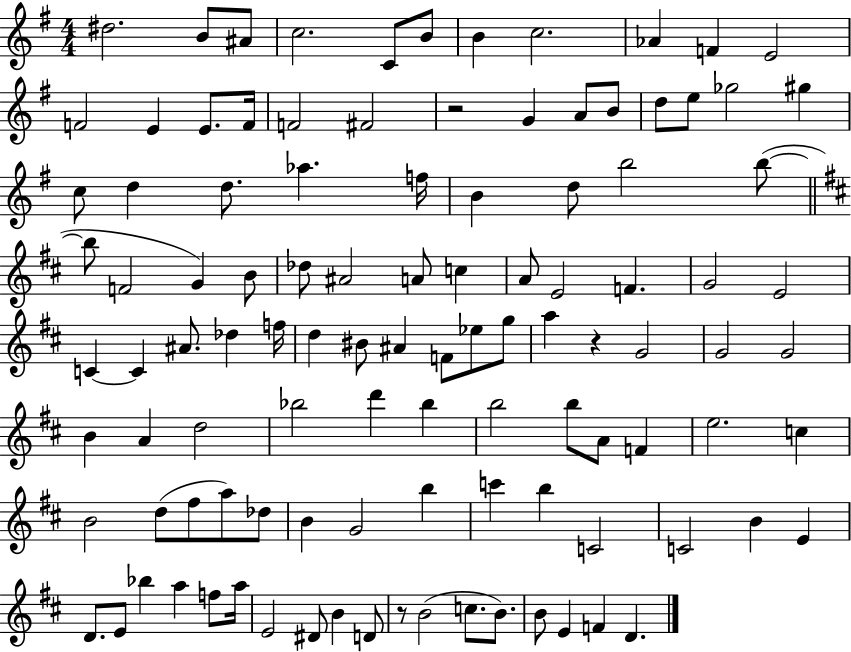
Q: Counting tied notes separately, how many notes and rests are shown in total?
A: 107